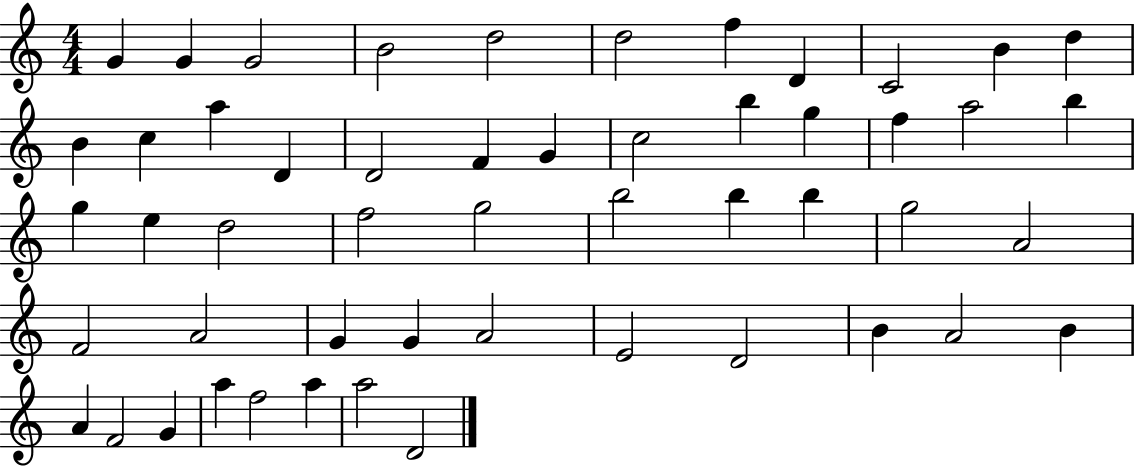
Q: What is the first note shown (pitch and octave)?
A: G4